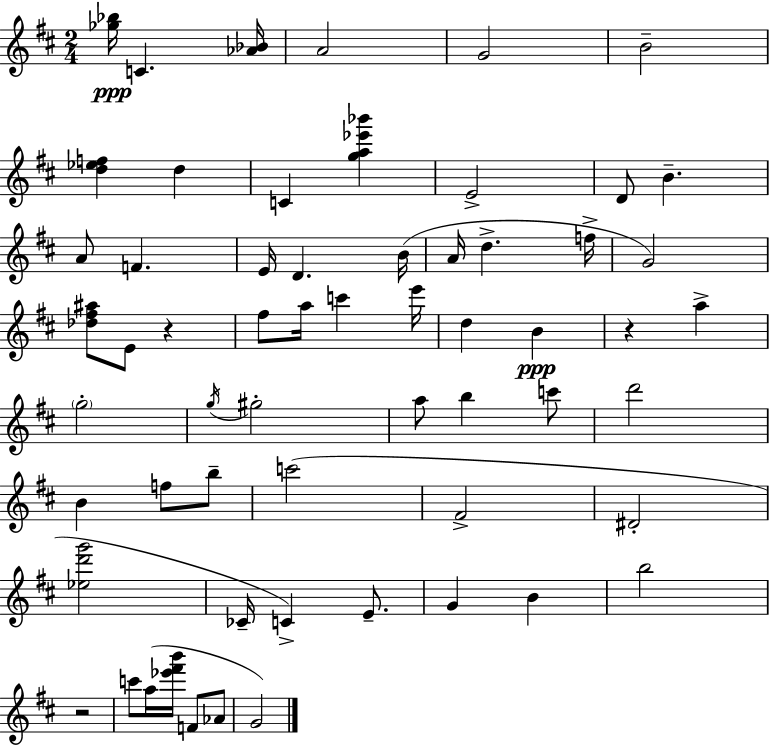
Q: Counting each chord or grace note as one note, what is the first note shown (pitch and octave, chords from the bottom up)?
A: [Gb5,Bb5]